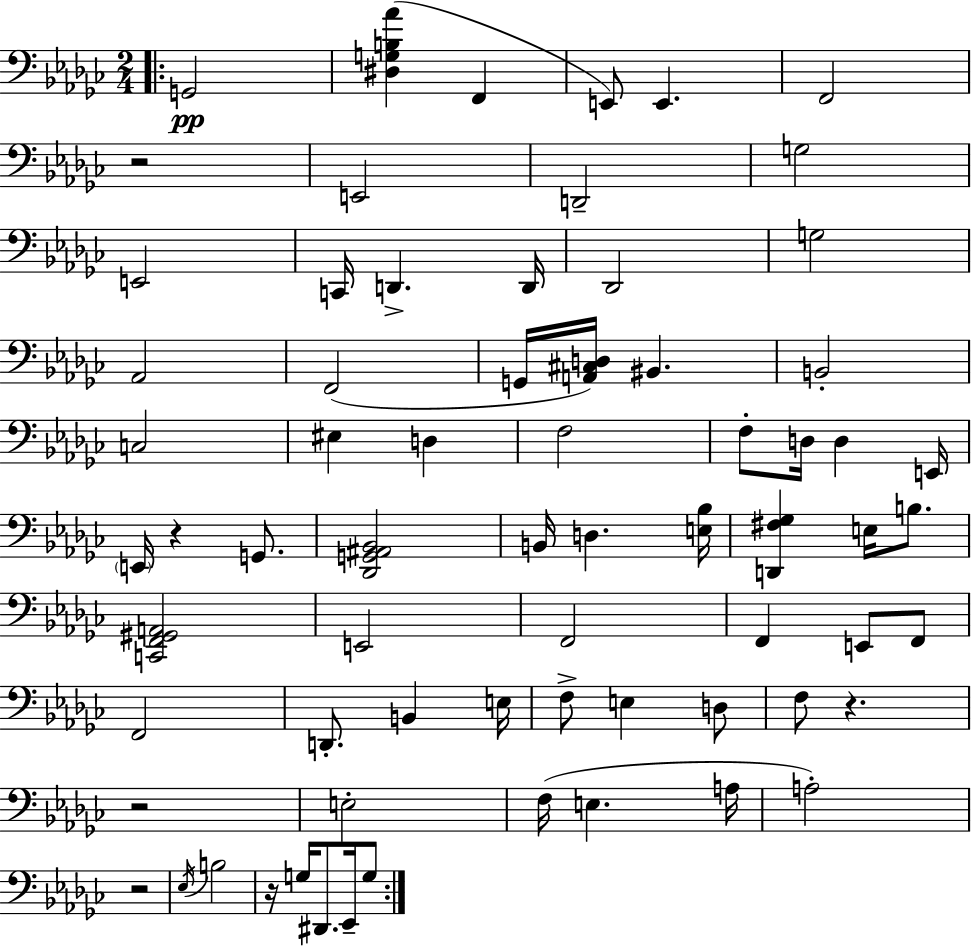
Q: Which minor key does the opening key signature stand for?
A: Eb minor